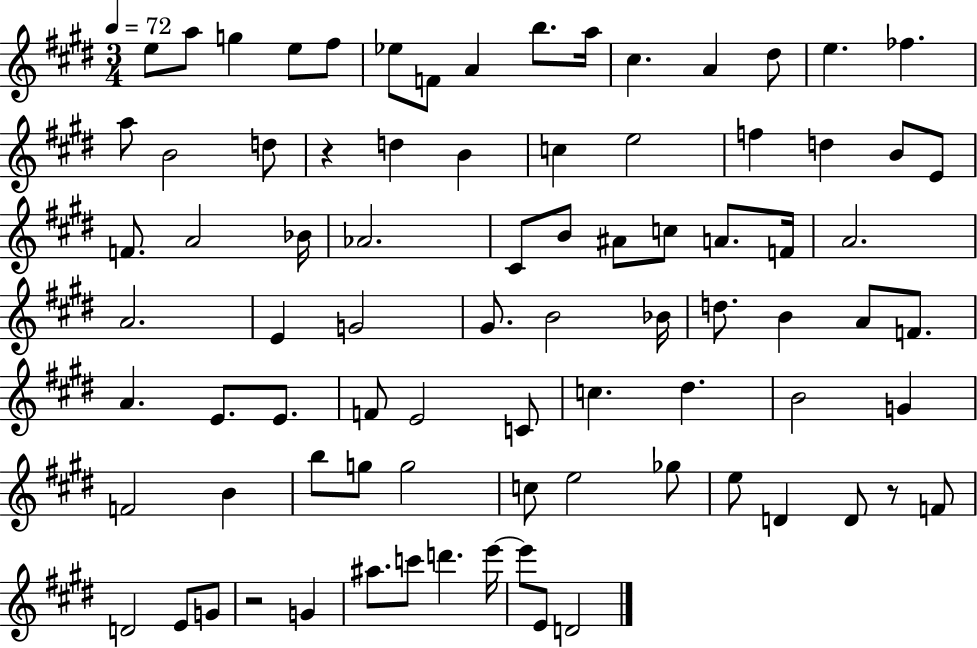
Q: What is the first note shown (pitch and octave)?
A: E5